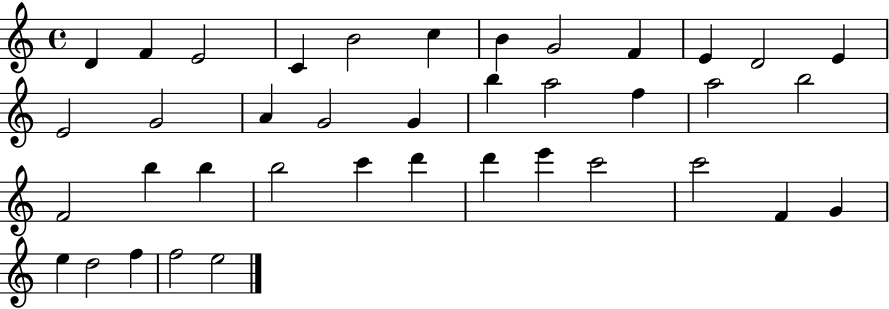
X:1
T:
M:C
L:1/8
K:C
D2 F2 E4 | C2 B4 c2 | B2 G4 F2 | E2 D4 E2 |
E4 G4 | A2 G4 G2 | b2 a4 f2 | a4 b4 |
F4 b2 b2 | b4 c'2 d'2 | d'2 e'2 c'4 | c'4 F2 G2 |
e2 d4 f2 | f4 e4 |]